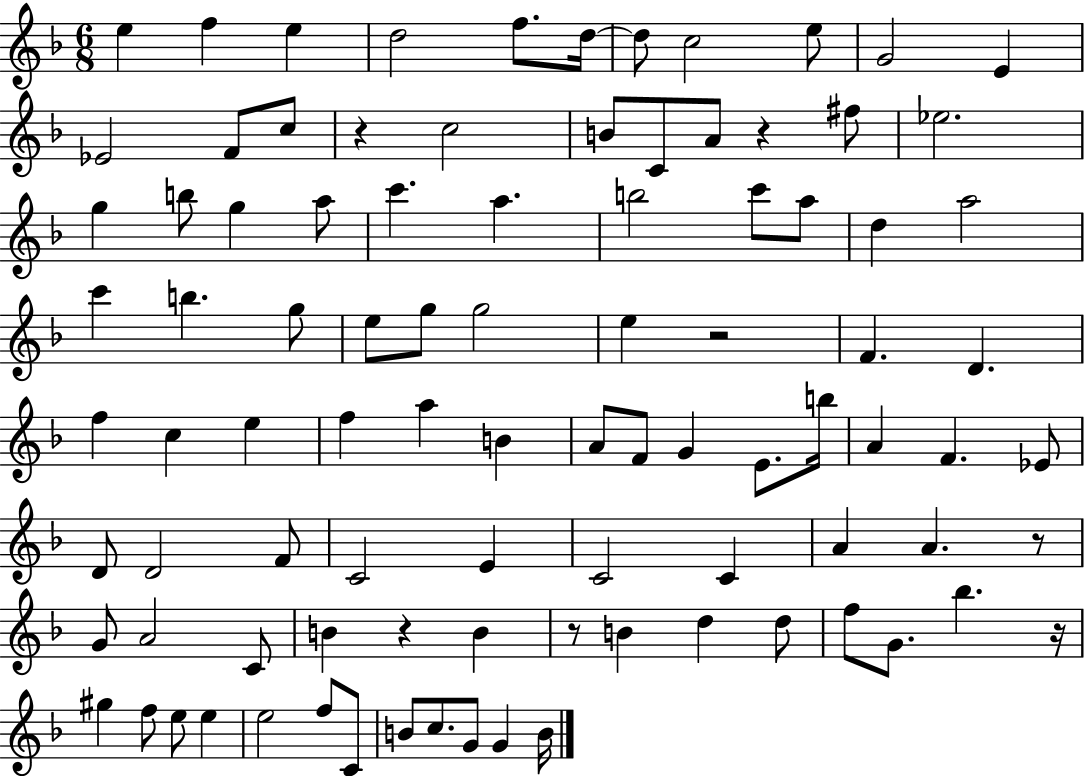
{
  \clef treble
  \numericTimeSignature
  \time 6/8
  \key f \major
  e''4 f''4 e''4 | d''2 f''8. d''16~ | d''8 c''2 e''8 | g'2 e'4 | \break ees'2 f'8 c''8 | r4 c''2 | b'8 c'8 a'8 r4 fis''8 | ees''2. | \break g''4 b''8 g''4 a''8 | c'''4. a''4. | b''2 c'''8 a''8 | d''4 a''2 | \break c'''4 b''4. g''8 | e''8 g''8 g''2 | e''4 r2 | f'4. d'4. | \break f''4 c''4 e''4 | f''4 a''4 b'4 | a'8 f'8 g'4 e'8. b''16 | a'4 f'4. ees'8 | \break d'8 d'2 f'8 | c'2 e'4 | c'2 c'4 | a'4 a'4. r8 | \break g'8 a'2 c'8 | b'4 r4 b'4 | r8 b'4 d''4 d''8 | f''8 g'8. bes''4. r16 | \break gis''4 f''8 e''8 e''4 | e''2 f''8 c'8 | b'8 c''8. g'8 g'4 b'16 | \bar "|."
}